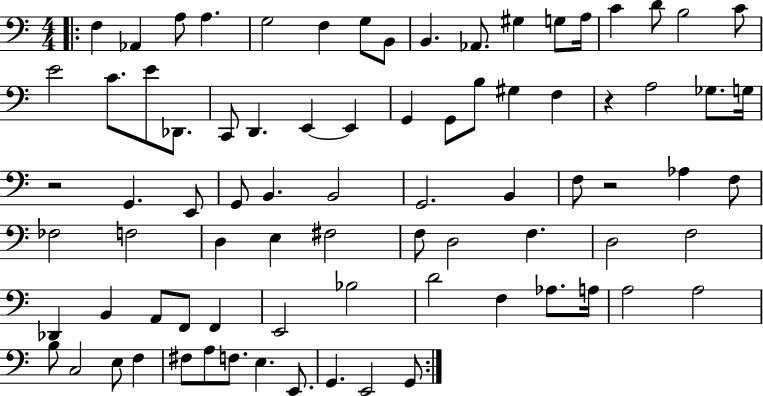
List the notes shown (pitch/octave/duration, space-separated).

F3/q Ab2/q A3/e A3/q. G3/h F3/q G3/e B2/e B2/q. Ab2/e. G#3/q G3/e A3/s C4/q D4/e B3/h C4/e E4/h C4/e. E4/e Db2/e. C2/e D2/q. E2/q E2/q G2/q G2/e B3/e G#3/q F3/q R/q A3/h Gb3/e. G3/s R/h G2/q. E2/e G2/e B2/q. B2/h G2/h. B2/q F3/e R/h Ab3/q F3/e Fb3/h F3/h D3/q E3/q F#3/h F3/e D3/h F3/q. D3/h F3/h Db2/q B2/q A2/e F2/e F2/q E2/h Bb3/h D4/h F3/q Ab3/e. A3/s A3/h A3/h B3/e C3/h E3/e F3/q F#3/e A3/e F3/e. E3/q. E2/e. G2/q. E2/h G2/e